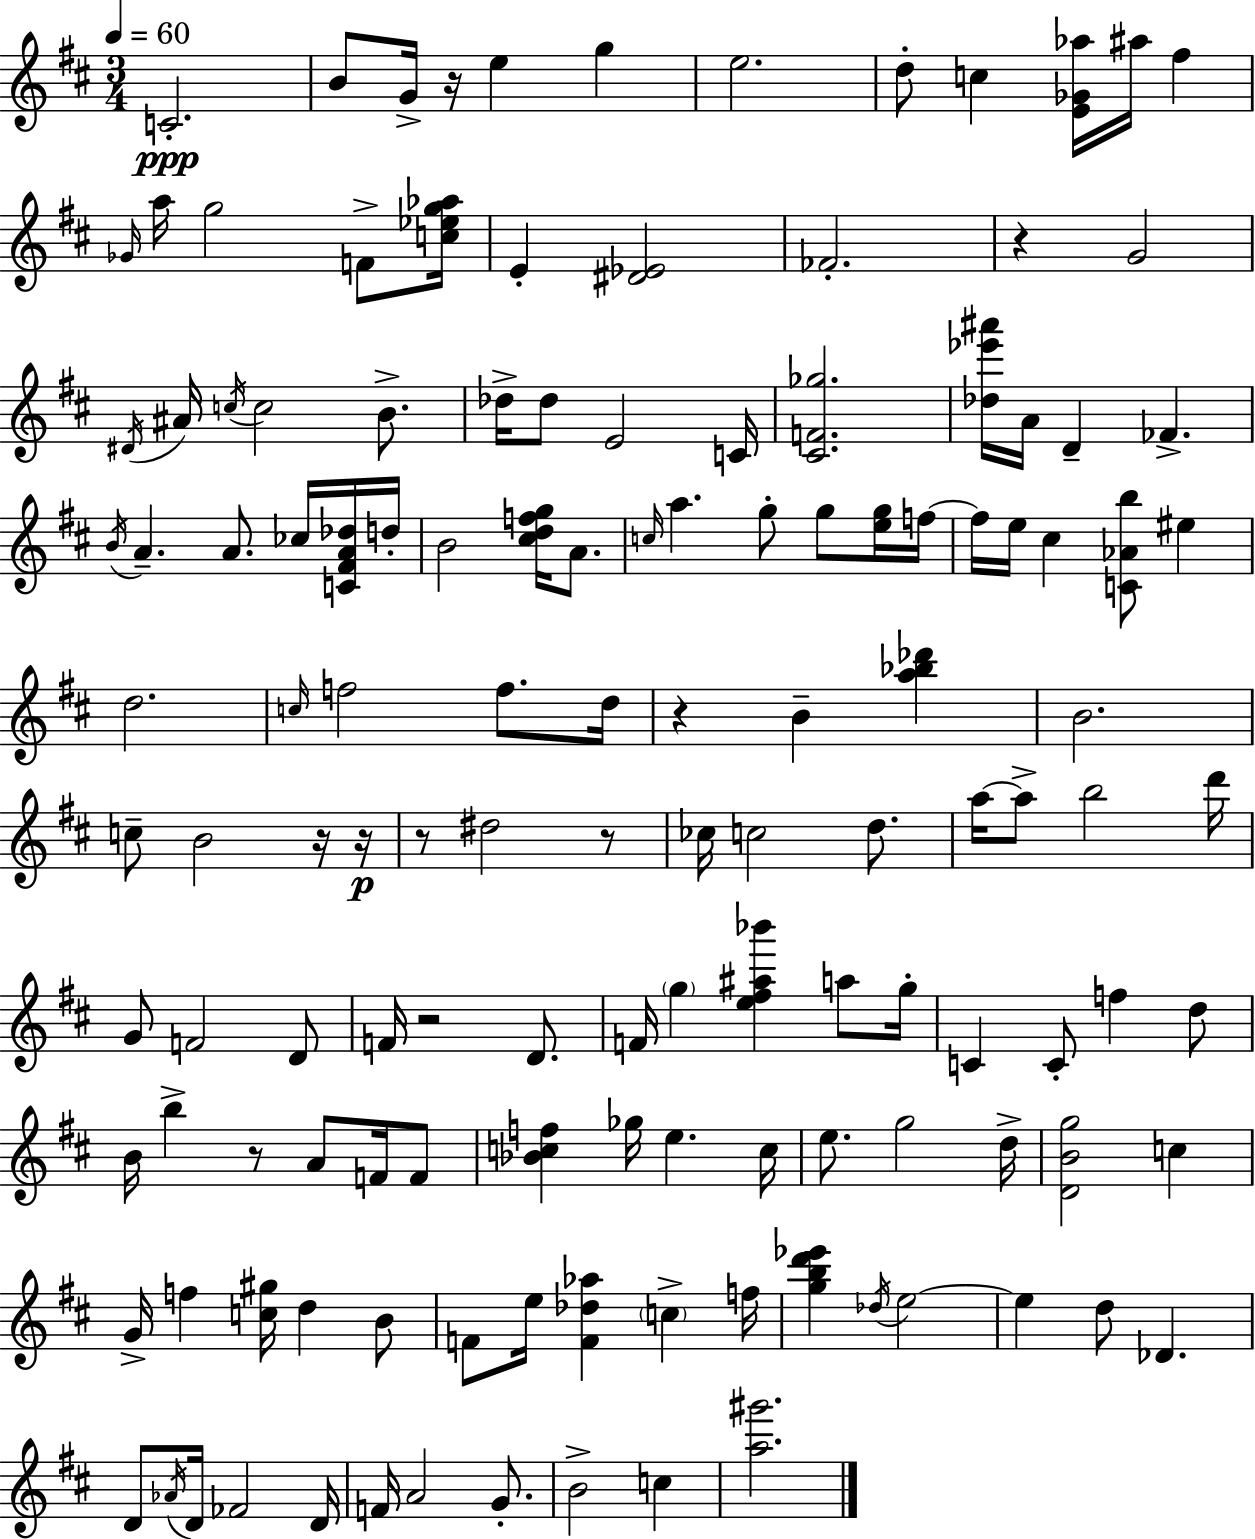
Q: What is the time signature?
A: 3/4